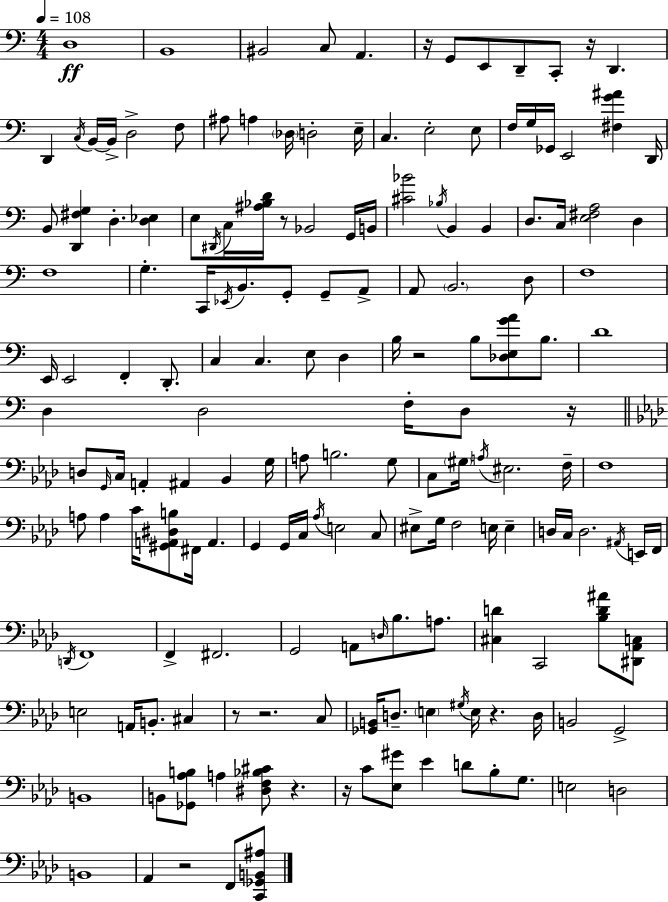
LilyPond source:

{
  \clef bass
  \numericTimeSignature
  \time 4/4
  \key a \minor
  \tempo 4 = 108
  d1\ff | b,1 | bis,2 c8 a,4. | r16 g,8 e,8 d,8-- c,8-. r16 d,4. | \break d,4 \acciaccatura { c16 } b,16~ b,16-> d2-> f8 | ais8 a4 \parenthesize des16 d2-. e16-- | c4. e2-. e8 | f16 g16 ges,16 e,2 <fis g' ais'>4 d,16 | \break b,8 <d, fis g>4 d4.-. <d ees>4 | e8 \acciaccatura { dis,16 } c16 <ais bes d'>16 r8 bes,2 g,16 b,16 | <cis' bes'>2 \acciaccatura { bes16 } b,4 b,4 | d8. c16 <e fis a>2 d4 | \break f1 | g4.-. c,16 \acciaccatura { ees,16 } b,8. g,8-. g,8-- a,8-> | a,8 \parenthesize b,2. d8 | f1 | \break e,16 e,2 f,4-. d,8.-. | c4 c4. e8 d4 | b16 r2 b8 <des e g' a'>8 b8. | d'1 | \break d4 d2 f16-. d8 r16 | \bar "||" \break \key aes \major d8 \grace { g,16 } c16 a,4-. ais,4 bes,4 g16 | a8 b2. g8 | c8 \parenthesize gis16 \acciaccatura { a16 } eis2. f16-- | f1 | \break a8 a4 c'16 <gis, a, dis b>8 fis,16 a,4. | g,4 g,16 c16 \acciaccatura { aes16 } e2 c8 | eis8-> g16 f2 e16 e4-- | d16 c16 d2. \acciaccatura { ais,16 } e,16 f,16 | \break \acciaccatura { d,16 } f,1 | f,4-> fis,2. | g,2 a,8 \grace { d16 } bes8. a8. | <cis d'>4 c,2 <bes d' ais'>8 <dis, aes, c>8 | \break e2 a,16 b,8.-. cis4 | r8 r2. c8 | <ges, b,>16 d8.-- \parenthesize e4 \acciaccatura { gis16 } e16 r4. d16 | b,2 g,2-> | \break b,1 | b,8 <ges, aes b>8 a4 <dis f bes cis'>8 r4. | r16 c'8 <ees gis'>8 ees'4 d'8 bes8-. g8. | e2 d2 | \break b,1 | aes,4 r2 f,8 <c, ges, b, ais>8 | \bar "|."
}